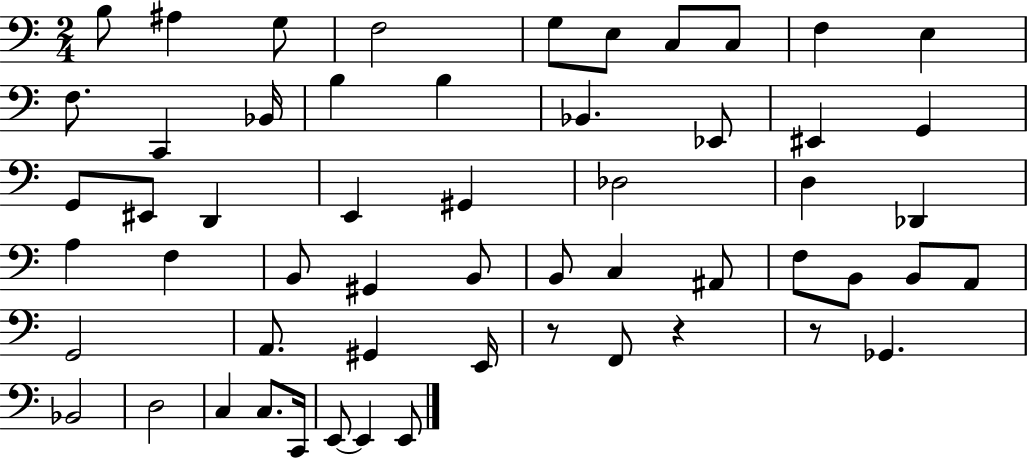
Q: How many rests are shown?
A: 3